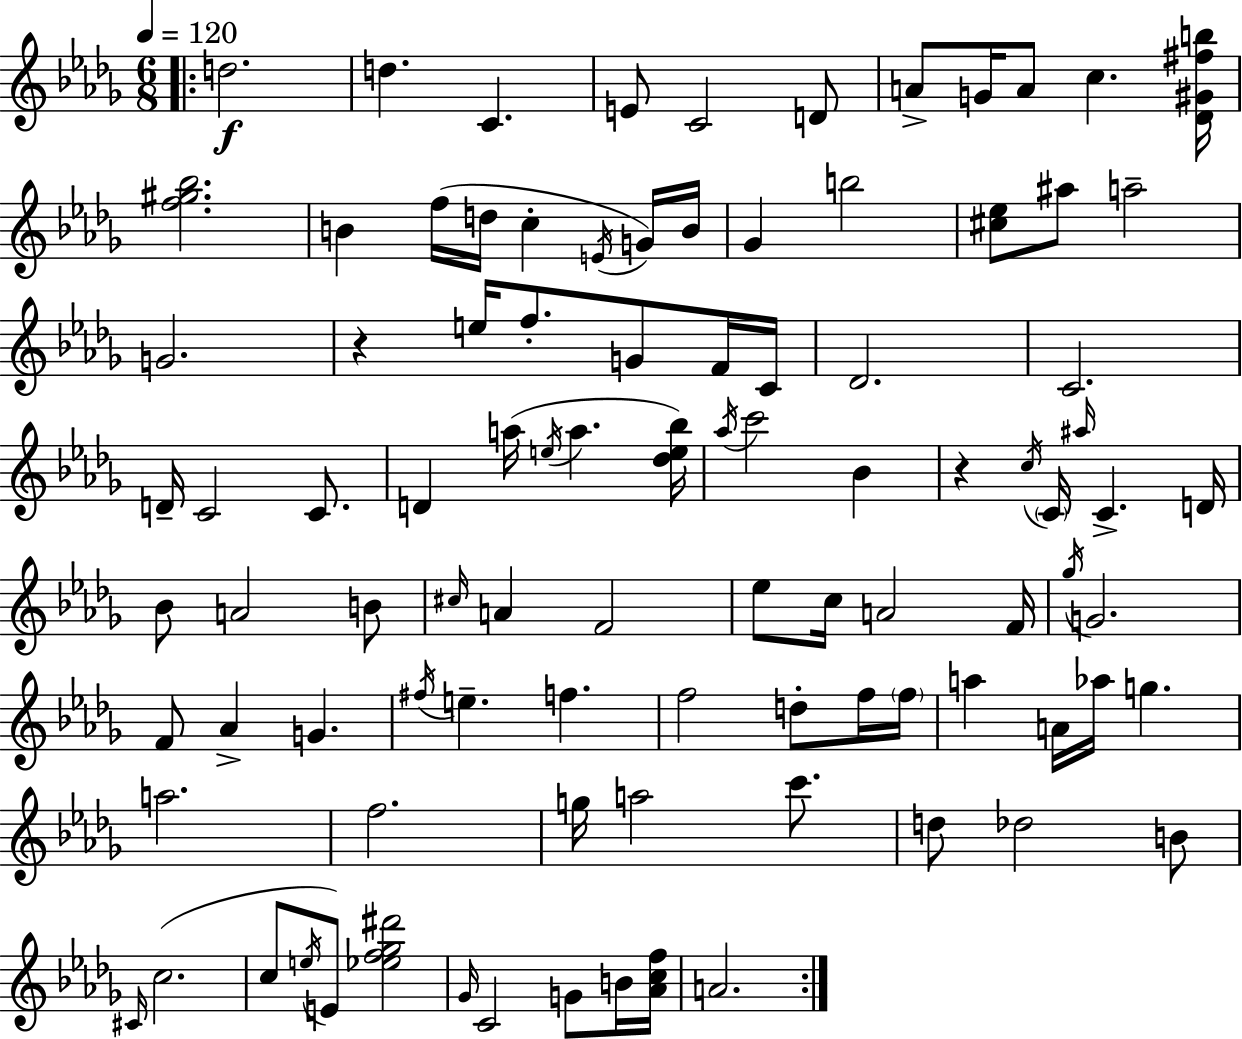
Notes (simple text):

D5/h. D5/q. C4/q. E4/e C4/h D4/e A4/e G4/s A4/e C5/q. [Db4,G#4,F#5,B5]/s [F5,G#5,Bb5]/h. B4/q F5/s D5/s C5/q {E4/s} G4/s B4/s Gb4/q B5/h [C#5,Eb5]/e A#5/e A5/h G4/h. R/q E5/s F5/e. G4/e F4/s C4/s Db4/h. C4/h. D4/s C4/h C4/e. D4/q A5/s {E5/s} A5/q. [Db5,E5,Bb5]/s {Ab5/s} C6/h Bb4/q R/q {C5/s} C4/s {A#5/s} C4/q. D4/s Bb4/e A4/h B4/e {C#5/s} A4/q F4/h Eb5/e C5/s A4/h F4/s {Gb5/s} G4/h. F4/e Ab4/q G4/q. {F#5/s} E5/q. F5/q. F5/h D5/e F5/s F5/s A5/q A4/s Ab5/s G5/q. A5/h. F5/h. G5/s A5/h C6/e. D5/e Db5/h B4/e {C#4/s} C5/h. C5/e {E5/s} E4/e [Eb5,F5,Gb5,D#6]/h {Gb4/s} C4/h G4/e B4/s [Ab4,C5,F5]/s A4/h.